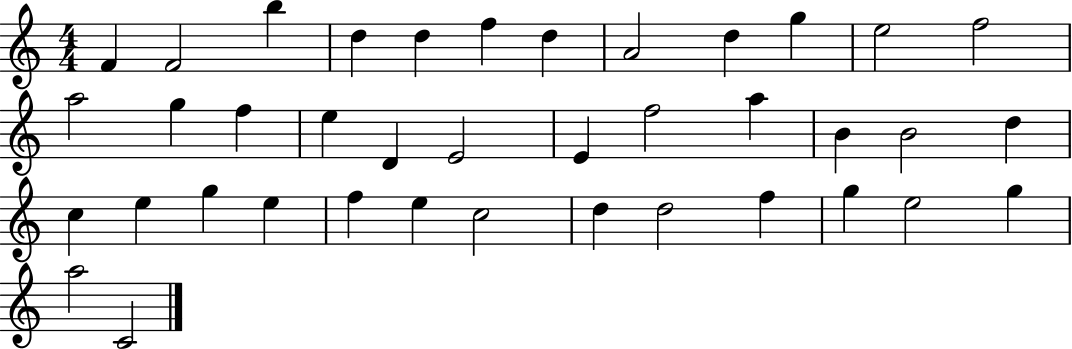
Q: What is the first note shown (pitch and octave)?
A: F4